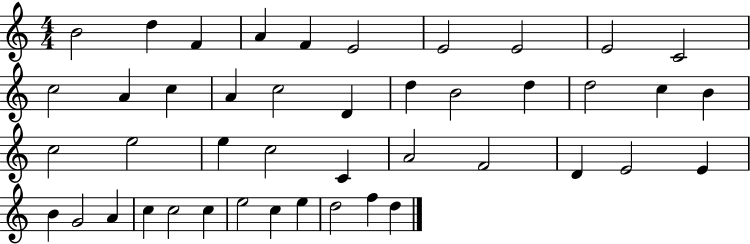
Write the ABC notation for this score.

X:1
T:
M:4/4
L:1/8
K:C
B4 d2 F2 | A2 F2 E4 | E4 E4 | E4 C4 |
c4 A2 c2 | A2 c4 D2 | d2 B4 d2 | d4 c2 B2 |
c4 e4 | e2 c4 C2 | A4 F4 | D2 E4 E2 |
B2 G4 A2 | c2 c4 c2 | e4 c2 e2 | d4 f2 d2 |]